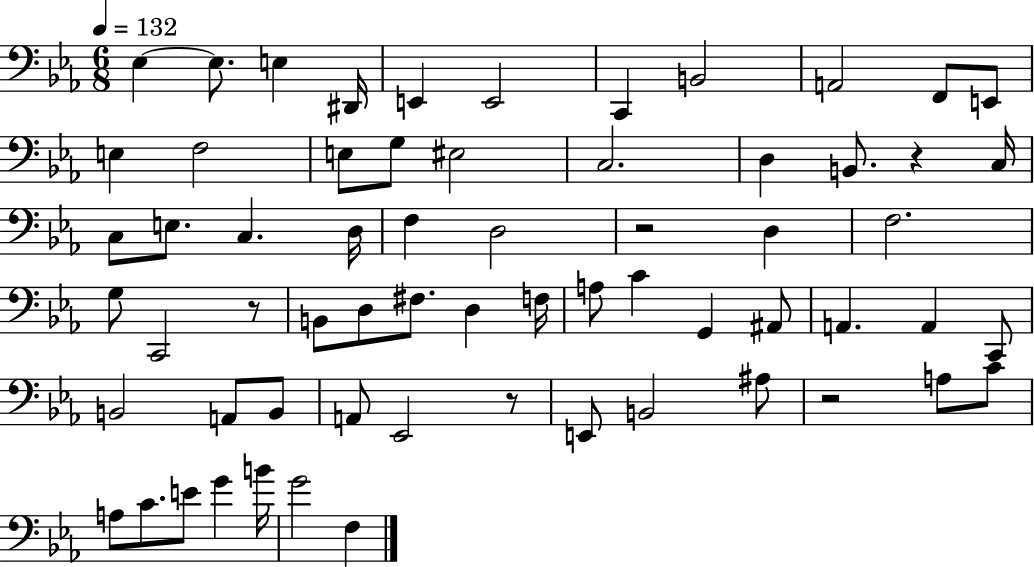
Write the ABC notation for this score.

X:1
T:
M:6/8
L:1/8
Q:1/4=132
K:Eb clef=bass
E,2- E,3/2 =E,2 ^D,,/2 | =E,,2 =E,,4 | C,,2 =B,,4 | =A,,4 F,, =E,, |
=E,2 F,4 | =E, G, ^E,4 | C,6 | D,2 =B,,3/2 z2 C,/2 |
C, =E,3/2 C,3 D,/2 | F,2 D,4 | z4 D,2 | F,6 |
G, C,,4 z | =B,, D, ^F,3/2 D,2 =F,/2 | =A, C2 G,,2 ^A,, | =A,,3 =A,,2 C,, |
=B,,4 =A,, =B,, | =A,, E,,4 z | =E,, =B,,4 ^A, | z4 =A, C |
=A, C3/2 =E G2 =B/2 | G4 F,2 |]